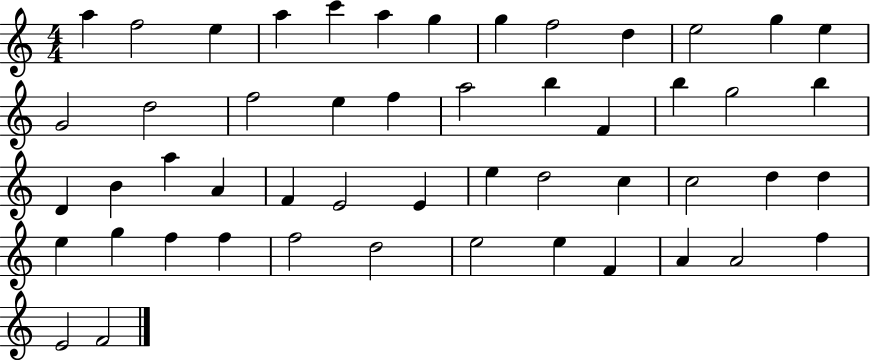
{
  \clef treble
  \numericTimeSignature
  \time 4/4
  \key c \major
  a''4 f''2 e''4 | a''4 c'''4 a''4 g''4 | g''4 f''2 d''4 | e''2 g''4 e''4 | \break g'2 d''2 | f''2 e''4 f''4 | a''2 b''4 f'4 | b''4 g''2 b''4 | \break d'4 b'4 a''4 a'4 | f'4 e'2 e'4 | e''4 d''2 c''4 | c''2 d''4 d''4 | \break e''4 g''4 f''4 f''4 | f''2 d''2 | e''2 e''4 f'4 | a'4 a'2 f''4 | \break e'2 f'2 | \bar "|."
}